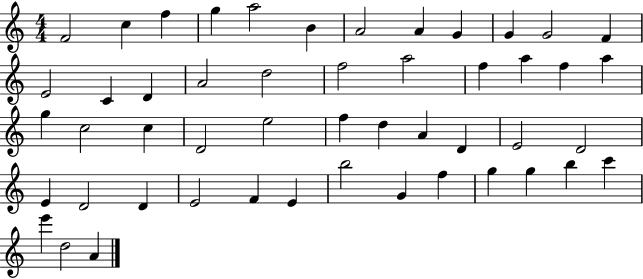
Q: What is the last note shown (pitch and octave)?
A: A4